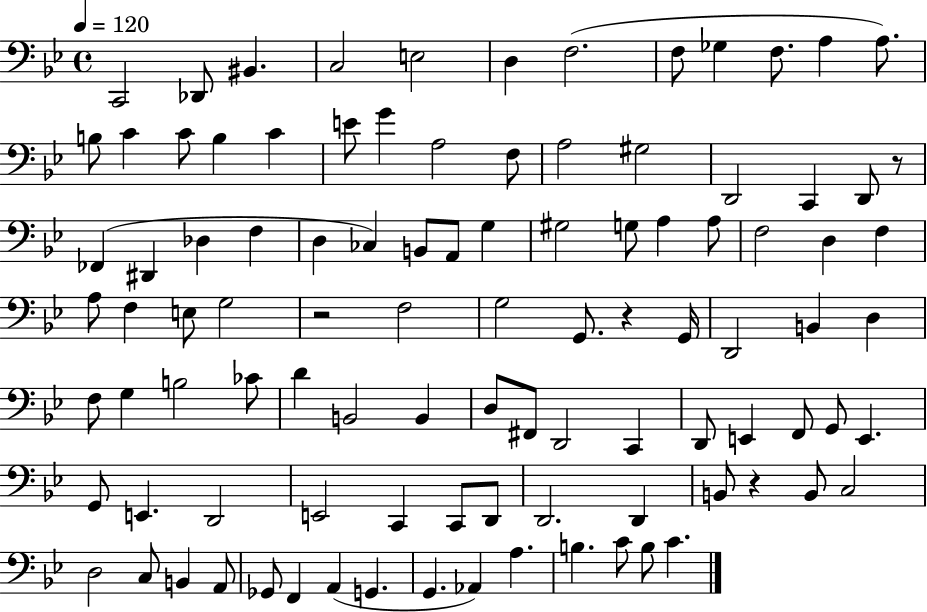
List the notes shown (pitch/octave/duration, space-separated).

C2/h Db2/e B#2/q. C3/h E3/h D3/q F3/h. F3/e Gb3/q F3/e. A3/q A3/e. B3/e C4/q C4/e B3/q C4/q E4/e G4/q A3/h F3/e A3/h G#3/h D2/h C2/q D2/e R/e Fb2/q D#2/q Db3/q F3/q D3/q Cb3/q B2/e A2/e G3/q G#3/h G3/e A3/q A3/e F3/h D3/q F3/q A3/e F3/q E3/e G3/h R/h F3/h G3/h G2/e. R/q G2/s D2/h B2/q D3/q F3/e G3/q B3/h Cb4/e D4/q B2/h B2/q D3/e F#2/e D2/h C2/q D2/e E2/q F2/e G2/e E2/q. G2/e E2/q. D2/h E2/h C2/q C2/e D2/e D2/h. D2/q B2/e R/q B2/e C3/h D3/h C3/e B2/q A2/e Gb2/e F2/q A2/q G2/q. G2/q. Ab2/q A3/q. B3/q. C4/e B3/e C4/q.